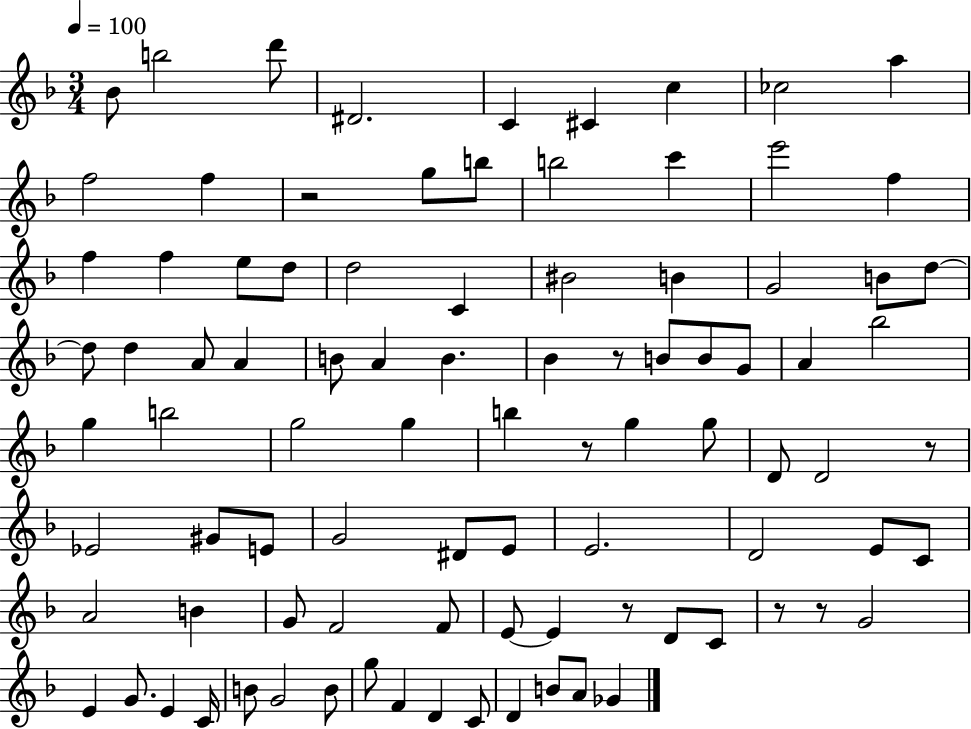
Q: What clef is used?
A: treble